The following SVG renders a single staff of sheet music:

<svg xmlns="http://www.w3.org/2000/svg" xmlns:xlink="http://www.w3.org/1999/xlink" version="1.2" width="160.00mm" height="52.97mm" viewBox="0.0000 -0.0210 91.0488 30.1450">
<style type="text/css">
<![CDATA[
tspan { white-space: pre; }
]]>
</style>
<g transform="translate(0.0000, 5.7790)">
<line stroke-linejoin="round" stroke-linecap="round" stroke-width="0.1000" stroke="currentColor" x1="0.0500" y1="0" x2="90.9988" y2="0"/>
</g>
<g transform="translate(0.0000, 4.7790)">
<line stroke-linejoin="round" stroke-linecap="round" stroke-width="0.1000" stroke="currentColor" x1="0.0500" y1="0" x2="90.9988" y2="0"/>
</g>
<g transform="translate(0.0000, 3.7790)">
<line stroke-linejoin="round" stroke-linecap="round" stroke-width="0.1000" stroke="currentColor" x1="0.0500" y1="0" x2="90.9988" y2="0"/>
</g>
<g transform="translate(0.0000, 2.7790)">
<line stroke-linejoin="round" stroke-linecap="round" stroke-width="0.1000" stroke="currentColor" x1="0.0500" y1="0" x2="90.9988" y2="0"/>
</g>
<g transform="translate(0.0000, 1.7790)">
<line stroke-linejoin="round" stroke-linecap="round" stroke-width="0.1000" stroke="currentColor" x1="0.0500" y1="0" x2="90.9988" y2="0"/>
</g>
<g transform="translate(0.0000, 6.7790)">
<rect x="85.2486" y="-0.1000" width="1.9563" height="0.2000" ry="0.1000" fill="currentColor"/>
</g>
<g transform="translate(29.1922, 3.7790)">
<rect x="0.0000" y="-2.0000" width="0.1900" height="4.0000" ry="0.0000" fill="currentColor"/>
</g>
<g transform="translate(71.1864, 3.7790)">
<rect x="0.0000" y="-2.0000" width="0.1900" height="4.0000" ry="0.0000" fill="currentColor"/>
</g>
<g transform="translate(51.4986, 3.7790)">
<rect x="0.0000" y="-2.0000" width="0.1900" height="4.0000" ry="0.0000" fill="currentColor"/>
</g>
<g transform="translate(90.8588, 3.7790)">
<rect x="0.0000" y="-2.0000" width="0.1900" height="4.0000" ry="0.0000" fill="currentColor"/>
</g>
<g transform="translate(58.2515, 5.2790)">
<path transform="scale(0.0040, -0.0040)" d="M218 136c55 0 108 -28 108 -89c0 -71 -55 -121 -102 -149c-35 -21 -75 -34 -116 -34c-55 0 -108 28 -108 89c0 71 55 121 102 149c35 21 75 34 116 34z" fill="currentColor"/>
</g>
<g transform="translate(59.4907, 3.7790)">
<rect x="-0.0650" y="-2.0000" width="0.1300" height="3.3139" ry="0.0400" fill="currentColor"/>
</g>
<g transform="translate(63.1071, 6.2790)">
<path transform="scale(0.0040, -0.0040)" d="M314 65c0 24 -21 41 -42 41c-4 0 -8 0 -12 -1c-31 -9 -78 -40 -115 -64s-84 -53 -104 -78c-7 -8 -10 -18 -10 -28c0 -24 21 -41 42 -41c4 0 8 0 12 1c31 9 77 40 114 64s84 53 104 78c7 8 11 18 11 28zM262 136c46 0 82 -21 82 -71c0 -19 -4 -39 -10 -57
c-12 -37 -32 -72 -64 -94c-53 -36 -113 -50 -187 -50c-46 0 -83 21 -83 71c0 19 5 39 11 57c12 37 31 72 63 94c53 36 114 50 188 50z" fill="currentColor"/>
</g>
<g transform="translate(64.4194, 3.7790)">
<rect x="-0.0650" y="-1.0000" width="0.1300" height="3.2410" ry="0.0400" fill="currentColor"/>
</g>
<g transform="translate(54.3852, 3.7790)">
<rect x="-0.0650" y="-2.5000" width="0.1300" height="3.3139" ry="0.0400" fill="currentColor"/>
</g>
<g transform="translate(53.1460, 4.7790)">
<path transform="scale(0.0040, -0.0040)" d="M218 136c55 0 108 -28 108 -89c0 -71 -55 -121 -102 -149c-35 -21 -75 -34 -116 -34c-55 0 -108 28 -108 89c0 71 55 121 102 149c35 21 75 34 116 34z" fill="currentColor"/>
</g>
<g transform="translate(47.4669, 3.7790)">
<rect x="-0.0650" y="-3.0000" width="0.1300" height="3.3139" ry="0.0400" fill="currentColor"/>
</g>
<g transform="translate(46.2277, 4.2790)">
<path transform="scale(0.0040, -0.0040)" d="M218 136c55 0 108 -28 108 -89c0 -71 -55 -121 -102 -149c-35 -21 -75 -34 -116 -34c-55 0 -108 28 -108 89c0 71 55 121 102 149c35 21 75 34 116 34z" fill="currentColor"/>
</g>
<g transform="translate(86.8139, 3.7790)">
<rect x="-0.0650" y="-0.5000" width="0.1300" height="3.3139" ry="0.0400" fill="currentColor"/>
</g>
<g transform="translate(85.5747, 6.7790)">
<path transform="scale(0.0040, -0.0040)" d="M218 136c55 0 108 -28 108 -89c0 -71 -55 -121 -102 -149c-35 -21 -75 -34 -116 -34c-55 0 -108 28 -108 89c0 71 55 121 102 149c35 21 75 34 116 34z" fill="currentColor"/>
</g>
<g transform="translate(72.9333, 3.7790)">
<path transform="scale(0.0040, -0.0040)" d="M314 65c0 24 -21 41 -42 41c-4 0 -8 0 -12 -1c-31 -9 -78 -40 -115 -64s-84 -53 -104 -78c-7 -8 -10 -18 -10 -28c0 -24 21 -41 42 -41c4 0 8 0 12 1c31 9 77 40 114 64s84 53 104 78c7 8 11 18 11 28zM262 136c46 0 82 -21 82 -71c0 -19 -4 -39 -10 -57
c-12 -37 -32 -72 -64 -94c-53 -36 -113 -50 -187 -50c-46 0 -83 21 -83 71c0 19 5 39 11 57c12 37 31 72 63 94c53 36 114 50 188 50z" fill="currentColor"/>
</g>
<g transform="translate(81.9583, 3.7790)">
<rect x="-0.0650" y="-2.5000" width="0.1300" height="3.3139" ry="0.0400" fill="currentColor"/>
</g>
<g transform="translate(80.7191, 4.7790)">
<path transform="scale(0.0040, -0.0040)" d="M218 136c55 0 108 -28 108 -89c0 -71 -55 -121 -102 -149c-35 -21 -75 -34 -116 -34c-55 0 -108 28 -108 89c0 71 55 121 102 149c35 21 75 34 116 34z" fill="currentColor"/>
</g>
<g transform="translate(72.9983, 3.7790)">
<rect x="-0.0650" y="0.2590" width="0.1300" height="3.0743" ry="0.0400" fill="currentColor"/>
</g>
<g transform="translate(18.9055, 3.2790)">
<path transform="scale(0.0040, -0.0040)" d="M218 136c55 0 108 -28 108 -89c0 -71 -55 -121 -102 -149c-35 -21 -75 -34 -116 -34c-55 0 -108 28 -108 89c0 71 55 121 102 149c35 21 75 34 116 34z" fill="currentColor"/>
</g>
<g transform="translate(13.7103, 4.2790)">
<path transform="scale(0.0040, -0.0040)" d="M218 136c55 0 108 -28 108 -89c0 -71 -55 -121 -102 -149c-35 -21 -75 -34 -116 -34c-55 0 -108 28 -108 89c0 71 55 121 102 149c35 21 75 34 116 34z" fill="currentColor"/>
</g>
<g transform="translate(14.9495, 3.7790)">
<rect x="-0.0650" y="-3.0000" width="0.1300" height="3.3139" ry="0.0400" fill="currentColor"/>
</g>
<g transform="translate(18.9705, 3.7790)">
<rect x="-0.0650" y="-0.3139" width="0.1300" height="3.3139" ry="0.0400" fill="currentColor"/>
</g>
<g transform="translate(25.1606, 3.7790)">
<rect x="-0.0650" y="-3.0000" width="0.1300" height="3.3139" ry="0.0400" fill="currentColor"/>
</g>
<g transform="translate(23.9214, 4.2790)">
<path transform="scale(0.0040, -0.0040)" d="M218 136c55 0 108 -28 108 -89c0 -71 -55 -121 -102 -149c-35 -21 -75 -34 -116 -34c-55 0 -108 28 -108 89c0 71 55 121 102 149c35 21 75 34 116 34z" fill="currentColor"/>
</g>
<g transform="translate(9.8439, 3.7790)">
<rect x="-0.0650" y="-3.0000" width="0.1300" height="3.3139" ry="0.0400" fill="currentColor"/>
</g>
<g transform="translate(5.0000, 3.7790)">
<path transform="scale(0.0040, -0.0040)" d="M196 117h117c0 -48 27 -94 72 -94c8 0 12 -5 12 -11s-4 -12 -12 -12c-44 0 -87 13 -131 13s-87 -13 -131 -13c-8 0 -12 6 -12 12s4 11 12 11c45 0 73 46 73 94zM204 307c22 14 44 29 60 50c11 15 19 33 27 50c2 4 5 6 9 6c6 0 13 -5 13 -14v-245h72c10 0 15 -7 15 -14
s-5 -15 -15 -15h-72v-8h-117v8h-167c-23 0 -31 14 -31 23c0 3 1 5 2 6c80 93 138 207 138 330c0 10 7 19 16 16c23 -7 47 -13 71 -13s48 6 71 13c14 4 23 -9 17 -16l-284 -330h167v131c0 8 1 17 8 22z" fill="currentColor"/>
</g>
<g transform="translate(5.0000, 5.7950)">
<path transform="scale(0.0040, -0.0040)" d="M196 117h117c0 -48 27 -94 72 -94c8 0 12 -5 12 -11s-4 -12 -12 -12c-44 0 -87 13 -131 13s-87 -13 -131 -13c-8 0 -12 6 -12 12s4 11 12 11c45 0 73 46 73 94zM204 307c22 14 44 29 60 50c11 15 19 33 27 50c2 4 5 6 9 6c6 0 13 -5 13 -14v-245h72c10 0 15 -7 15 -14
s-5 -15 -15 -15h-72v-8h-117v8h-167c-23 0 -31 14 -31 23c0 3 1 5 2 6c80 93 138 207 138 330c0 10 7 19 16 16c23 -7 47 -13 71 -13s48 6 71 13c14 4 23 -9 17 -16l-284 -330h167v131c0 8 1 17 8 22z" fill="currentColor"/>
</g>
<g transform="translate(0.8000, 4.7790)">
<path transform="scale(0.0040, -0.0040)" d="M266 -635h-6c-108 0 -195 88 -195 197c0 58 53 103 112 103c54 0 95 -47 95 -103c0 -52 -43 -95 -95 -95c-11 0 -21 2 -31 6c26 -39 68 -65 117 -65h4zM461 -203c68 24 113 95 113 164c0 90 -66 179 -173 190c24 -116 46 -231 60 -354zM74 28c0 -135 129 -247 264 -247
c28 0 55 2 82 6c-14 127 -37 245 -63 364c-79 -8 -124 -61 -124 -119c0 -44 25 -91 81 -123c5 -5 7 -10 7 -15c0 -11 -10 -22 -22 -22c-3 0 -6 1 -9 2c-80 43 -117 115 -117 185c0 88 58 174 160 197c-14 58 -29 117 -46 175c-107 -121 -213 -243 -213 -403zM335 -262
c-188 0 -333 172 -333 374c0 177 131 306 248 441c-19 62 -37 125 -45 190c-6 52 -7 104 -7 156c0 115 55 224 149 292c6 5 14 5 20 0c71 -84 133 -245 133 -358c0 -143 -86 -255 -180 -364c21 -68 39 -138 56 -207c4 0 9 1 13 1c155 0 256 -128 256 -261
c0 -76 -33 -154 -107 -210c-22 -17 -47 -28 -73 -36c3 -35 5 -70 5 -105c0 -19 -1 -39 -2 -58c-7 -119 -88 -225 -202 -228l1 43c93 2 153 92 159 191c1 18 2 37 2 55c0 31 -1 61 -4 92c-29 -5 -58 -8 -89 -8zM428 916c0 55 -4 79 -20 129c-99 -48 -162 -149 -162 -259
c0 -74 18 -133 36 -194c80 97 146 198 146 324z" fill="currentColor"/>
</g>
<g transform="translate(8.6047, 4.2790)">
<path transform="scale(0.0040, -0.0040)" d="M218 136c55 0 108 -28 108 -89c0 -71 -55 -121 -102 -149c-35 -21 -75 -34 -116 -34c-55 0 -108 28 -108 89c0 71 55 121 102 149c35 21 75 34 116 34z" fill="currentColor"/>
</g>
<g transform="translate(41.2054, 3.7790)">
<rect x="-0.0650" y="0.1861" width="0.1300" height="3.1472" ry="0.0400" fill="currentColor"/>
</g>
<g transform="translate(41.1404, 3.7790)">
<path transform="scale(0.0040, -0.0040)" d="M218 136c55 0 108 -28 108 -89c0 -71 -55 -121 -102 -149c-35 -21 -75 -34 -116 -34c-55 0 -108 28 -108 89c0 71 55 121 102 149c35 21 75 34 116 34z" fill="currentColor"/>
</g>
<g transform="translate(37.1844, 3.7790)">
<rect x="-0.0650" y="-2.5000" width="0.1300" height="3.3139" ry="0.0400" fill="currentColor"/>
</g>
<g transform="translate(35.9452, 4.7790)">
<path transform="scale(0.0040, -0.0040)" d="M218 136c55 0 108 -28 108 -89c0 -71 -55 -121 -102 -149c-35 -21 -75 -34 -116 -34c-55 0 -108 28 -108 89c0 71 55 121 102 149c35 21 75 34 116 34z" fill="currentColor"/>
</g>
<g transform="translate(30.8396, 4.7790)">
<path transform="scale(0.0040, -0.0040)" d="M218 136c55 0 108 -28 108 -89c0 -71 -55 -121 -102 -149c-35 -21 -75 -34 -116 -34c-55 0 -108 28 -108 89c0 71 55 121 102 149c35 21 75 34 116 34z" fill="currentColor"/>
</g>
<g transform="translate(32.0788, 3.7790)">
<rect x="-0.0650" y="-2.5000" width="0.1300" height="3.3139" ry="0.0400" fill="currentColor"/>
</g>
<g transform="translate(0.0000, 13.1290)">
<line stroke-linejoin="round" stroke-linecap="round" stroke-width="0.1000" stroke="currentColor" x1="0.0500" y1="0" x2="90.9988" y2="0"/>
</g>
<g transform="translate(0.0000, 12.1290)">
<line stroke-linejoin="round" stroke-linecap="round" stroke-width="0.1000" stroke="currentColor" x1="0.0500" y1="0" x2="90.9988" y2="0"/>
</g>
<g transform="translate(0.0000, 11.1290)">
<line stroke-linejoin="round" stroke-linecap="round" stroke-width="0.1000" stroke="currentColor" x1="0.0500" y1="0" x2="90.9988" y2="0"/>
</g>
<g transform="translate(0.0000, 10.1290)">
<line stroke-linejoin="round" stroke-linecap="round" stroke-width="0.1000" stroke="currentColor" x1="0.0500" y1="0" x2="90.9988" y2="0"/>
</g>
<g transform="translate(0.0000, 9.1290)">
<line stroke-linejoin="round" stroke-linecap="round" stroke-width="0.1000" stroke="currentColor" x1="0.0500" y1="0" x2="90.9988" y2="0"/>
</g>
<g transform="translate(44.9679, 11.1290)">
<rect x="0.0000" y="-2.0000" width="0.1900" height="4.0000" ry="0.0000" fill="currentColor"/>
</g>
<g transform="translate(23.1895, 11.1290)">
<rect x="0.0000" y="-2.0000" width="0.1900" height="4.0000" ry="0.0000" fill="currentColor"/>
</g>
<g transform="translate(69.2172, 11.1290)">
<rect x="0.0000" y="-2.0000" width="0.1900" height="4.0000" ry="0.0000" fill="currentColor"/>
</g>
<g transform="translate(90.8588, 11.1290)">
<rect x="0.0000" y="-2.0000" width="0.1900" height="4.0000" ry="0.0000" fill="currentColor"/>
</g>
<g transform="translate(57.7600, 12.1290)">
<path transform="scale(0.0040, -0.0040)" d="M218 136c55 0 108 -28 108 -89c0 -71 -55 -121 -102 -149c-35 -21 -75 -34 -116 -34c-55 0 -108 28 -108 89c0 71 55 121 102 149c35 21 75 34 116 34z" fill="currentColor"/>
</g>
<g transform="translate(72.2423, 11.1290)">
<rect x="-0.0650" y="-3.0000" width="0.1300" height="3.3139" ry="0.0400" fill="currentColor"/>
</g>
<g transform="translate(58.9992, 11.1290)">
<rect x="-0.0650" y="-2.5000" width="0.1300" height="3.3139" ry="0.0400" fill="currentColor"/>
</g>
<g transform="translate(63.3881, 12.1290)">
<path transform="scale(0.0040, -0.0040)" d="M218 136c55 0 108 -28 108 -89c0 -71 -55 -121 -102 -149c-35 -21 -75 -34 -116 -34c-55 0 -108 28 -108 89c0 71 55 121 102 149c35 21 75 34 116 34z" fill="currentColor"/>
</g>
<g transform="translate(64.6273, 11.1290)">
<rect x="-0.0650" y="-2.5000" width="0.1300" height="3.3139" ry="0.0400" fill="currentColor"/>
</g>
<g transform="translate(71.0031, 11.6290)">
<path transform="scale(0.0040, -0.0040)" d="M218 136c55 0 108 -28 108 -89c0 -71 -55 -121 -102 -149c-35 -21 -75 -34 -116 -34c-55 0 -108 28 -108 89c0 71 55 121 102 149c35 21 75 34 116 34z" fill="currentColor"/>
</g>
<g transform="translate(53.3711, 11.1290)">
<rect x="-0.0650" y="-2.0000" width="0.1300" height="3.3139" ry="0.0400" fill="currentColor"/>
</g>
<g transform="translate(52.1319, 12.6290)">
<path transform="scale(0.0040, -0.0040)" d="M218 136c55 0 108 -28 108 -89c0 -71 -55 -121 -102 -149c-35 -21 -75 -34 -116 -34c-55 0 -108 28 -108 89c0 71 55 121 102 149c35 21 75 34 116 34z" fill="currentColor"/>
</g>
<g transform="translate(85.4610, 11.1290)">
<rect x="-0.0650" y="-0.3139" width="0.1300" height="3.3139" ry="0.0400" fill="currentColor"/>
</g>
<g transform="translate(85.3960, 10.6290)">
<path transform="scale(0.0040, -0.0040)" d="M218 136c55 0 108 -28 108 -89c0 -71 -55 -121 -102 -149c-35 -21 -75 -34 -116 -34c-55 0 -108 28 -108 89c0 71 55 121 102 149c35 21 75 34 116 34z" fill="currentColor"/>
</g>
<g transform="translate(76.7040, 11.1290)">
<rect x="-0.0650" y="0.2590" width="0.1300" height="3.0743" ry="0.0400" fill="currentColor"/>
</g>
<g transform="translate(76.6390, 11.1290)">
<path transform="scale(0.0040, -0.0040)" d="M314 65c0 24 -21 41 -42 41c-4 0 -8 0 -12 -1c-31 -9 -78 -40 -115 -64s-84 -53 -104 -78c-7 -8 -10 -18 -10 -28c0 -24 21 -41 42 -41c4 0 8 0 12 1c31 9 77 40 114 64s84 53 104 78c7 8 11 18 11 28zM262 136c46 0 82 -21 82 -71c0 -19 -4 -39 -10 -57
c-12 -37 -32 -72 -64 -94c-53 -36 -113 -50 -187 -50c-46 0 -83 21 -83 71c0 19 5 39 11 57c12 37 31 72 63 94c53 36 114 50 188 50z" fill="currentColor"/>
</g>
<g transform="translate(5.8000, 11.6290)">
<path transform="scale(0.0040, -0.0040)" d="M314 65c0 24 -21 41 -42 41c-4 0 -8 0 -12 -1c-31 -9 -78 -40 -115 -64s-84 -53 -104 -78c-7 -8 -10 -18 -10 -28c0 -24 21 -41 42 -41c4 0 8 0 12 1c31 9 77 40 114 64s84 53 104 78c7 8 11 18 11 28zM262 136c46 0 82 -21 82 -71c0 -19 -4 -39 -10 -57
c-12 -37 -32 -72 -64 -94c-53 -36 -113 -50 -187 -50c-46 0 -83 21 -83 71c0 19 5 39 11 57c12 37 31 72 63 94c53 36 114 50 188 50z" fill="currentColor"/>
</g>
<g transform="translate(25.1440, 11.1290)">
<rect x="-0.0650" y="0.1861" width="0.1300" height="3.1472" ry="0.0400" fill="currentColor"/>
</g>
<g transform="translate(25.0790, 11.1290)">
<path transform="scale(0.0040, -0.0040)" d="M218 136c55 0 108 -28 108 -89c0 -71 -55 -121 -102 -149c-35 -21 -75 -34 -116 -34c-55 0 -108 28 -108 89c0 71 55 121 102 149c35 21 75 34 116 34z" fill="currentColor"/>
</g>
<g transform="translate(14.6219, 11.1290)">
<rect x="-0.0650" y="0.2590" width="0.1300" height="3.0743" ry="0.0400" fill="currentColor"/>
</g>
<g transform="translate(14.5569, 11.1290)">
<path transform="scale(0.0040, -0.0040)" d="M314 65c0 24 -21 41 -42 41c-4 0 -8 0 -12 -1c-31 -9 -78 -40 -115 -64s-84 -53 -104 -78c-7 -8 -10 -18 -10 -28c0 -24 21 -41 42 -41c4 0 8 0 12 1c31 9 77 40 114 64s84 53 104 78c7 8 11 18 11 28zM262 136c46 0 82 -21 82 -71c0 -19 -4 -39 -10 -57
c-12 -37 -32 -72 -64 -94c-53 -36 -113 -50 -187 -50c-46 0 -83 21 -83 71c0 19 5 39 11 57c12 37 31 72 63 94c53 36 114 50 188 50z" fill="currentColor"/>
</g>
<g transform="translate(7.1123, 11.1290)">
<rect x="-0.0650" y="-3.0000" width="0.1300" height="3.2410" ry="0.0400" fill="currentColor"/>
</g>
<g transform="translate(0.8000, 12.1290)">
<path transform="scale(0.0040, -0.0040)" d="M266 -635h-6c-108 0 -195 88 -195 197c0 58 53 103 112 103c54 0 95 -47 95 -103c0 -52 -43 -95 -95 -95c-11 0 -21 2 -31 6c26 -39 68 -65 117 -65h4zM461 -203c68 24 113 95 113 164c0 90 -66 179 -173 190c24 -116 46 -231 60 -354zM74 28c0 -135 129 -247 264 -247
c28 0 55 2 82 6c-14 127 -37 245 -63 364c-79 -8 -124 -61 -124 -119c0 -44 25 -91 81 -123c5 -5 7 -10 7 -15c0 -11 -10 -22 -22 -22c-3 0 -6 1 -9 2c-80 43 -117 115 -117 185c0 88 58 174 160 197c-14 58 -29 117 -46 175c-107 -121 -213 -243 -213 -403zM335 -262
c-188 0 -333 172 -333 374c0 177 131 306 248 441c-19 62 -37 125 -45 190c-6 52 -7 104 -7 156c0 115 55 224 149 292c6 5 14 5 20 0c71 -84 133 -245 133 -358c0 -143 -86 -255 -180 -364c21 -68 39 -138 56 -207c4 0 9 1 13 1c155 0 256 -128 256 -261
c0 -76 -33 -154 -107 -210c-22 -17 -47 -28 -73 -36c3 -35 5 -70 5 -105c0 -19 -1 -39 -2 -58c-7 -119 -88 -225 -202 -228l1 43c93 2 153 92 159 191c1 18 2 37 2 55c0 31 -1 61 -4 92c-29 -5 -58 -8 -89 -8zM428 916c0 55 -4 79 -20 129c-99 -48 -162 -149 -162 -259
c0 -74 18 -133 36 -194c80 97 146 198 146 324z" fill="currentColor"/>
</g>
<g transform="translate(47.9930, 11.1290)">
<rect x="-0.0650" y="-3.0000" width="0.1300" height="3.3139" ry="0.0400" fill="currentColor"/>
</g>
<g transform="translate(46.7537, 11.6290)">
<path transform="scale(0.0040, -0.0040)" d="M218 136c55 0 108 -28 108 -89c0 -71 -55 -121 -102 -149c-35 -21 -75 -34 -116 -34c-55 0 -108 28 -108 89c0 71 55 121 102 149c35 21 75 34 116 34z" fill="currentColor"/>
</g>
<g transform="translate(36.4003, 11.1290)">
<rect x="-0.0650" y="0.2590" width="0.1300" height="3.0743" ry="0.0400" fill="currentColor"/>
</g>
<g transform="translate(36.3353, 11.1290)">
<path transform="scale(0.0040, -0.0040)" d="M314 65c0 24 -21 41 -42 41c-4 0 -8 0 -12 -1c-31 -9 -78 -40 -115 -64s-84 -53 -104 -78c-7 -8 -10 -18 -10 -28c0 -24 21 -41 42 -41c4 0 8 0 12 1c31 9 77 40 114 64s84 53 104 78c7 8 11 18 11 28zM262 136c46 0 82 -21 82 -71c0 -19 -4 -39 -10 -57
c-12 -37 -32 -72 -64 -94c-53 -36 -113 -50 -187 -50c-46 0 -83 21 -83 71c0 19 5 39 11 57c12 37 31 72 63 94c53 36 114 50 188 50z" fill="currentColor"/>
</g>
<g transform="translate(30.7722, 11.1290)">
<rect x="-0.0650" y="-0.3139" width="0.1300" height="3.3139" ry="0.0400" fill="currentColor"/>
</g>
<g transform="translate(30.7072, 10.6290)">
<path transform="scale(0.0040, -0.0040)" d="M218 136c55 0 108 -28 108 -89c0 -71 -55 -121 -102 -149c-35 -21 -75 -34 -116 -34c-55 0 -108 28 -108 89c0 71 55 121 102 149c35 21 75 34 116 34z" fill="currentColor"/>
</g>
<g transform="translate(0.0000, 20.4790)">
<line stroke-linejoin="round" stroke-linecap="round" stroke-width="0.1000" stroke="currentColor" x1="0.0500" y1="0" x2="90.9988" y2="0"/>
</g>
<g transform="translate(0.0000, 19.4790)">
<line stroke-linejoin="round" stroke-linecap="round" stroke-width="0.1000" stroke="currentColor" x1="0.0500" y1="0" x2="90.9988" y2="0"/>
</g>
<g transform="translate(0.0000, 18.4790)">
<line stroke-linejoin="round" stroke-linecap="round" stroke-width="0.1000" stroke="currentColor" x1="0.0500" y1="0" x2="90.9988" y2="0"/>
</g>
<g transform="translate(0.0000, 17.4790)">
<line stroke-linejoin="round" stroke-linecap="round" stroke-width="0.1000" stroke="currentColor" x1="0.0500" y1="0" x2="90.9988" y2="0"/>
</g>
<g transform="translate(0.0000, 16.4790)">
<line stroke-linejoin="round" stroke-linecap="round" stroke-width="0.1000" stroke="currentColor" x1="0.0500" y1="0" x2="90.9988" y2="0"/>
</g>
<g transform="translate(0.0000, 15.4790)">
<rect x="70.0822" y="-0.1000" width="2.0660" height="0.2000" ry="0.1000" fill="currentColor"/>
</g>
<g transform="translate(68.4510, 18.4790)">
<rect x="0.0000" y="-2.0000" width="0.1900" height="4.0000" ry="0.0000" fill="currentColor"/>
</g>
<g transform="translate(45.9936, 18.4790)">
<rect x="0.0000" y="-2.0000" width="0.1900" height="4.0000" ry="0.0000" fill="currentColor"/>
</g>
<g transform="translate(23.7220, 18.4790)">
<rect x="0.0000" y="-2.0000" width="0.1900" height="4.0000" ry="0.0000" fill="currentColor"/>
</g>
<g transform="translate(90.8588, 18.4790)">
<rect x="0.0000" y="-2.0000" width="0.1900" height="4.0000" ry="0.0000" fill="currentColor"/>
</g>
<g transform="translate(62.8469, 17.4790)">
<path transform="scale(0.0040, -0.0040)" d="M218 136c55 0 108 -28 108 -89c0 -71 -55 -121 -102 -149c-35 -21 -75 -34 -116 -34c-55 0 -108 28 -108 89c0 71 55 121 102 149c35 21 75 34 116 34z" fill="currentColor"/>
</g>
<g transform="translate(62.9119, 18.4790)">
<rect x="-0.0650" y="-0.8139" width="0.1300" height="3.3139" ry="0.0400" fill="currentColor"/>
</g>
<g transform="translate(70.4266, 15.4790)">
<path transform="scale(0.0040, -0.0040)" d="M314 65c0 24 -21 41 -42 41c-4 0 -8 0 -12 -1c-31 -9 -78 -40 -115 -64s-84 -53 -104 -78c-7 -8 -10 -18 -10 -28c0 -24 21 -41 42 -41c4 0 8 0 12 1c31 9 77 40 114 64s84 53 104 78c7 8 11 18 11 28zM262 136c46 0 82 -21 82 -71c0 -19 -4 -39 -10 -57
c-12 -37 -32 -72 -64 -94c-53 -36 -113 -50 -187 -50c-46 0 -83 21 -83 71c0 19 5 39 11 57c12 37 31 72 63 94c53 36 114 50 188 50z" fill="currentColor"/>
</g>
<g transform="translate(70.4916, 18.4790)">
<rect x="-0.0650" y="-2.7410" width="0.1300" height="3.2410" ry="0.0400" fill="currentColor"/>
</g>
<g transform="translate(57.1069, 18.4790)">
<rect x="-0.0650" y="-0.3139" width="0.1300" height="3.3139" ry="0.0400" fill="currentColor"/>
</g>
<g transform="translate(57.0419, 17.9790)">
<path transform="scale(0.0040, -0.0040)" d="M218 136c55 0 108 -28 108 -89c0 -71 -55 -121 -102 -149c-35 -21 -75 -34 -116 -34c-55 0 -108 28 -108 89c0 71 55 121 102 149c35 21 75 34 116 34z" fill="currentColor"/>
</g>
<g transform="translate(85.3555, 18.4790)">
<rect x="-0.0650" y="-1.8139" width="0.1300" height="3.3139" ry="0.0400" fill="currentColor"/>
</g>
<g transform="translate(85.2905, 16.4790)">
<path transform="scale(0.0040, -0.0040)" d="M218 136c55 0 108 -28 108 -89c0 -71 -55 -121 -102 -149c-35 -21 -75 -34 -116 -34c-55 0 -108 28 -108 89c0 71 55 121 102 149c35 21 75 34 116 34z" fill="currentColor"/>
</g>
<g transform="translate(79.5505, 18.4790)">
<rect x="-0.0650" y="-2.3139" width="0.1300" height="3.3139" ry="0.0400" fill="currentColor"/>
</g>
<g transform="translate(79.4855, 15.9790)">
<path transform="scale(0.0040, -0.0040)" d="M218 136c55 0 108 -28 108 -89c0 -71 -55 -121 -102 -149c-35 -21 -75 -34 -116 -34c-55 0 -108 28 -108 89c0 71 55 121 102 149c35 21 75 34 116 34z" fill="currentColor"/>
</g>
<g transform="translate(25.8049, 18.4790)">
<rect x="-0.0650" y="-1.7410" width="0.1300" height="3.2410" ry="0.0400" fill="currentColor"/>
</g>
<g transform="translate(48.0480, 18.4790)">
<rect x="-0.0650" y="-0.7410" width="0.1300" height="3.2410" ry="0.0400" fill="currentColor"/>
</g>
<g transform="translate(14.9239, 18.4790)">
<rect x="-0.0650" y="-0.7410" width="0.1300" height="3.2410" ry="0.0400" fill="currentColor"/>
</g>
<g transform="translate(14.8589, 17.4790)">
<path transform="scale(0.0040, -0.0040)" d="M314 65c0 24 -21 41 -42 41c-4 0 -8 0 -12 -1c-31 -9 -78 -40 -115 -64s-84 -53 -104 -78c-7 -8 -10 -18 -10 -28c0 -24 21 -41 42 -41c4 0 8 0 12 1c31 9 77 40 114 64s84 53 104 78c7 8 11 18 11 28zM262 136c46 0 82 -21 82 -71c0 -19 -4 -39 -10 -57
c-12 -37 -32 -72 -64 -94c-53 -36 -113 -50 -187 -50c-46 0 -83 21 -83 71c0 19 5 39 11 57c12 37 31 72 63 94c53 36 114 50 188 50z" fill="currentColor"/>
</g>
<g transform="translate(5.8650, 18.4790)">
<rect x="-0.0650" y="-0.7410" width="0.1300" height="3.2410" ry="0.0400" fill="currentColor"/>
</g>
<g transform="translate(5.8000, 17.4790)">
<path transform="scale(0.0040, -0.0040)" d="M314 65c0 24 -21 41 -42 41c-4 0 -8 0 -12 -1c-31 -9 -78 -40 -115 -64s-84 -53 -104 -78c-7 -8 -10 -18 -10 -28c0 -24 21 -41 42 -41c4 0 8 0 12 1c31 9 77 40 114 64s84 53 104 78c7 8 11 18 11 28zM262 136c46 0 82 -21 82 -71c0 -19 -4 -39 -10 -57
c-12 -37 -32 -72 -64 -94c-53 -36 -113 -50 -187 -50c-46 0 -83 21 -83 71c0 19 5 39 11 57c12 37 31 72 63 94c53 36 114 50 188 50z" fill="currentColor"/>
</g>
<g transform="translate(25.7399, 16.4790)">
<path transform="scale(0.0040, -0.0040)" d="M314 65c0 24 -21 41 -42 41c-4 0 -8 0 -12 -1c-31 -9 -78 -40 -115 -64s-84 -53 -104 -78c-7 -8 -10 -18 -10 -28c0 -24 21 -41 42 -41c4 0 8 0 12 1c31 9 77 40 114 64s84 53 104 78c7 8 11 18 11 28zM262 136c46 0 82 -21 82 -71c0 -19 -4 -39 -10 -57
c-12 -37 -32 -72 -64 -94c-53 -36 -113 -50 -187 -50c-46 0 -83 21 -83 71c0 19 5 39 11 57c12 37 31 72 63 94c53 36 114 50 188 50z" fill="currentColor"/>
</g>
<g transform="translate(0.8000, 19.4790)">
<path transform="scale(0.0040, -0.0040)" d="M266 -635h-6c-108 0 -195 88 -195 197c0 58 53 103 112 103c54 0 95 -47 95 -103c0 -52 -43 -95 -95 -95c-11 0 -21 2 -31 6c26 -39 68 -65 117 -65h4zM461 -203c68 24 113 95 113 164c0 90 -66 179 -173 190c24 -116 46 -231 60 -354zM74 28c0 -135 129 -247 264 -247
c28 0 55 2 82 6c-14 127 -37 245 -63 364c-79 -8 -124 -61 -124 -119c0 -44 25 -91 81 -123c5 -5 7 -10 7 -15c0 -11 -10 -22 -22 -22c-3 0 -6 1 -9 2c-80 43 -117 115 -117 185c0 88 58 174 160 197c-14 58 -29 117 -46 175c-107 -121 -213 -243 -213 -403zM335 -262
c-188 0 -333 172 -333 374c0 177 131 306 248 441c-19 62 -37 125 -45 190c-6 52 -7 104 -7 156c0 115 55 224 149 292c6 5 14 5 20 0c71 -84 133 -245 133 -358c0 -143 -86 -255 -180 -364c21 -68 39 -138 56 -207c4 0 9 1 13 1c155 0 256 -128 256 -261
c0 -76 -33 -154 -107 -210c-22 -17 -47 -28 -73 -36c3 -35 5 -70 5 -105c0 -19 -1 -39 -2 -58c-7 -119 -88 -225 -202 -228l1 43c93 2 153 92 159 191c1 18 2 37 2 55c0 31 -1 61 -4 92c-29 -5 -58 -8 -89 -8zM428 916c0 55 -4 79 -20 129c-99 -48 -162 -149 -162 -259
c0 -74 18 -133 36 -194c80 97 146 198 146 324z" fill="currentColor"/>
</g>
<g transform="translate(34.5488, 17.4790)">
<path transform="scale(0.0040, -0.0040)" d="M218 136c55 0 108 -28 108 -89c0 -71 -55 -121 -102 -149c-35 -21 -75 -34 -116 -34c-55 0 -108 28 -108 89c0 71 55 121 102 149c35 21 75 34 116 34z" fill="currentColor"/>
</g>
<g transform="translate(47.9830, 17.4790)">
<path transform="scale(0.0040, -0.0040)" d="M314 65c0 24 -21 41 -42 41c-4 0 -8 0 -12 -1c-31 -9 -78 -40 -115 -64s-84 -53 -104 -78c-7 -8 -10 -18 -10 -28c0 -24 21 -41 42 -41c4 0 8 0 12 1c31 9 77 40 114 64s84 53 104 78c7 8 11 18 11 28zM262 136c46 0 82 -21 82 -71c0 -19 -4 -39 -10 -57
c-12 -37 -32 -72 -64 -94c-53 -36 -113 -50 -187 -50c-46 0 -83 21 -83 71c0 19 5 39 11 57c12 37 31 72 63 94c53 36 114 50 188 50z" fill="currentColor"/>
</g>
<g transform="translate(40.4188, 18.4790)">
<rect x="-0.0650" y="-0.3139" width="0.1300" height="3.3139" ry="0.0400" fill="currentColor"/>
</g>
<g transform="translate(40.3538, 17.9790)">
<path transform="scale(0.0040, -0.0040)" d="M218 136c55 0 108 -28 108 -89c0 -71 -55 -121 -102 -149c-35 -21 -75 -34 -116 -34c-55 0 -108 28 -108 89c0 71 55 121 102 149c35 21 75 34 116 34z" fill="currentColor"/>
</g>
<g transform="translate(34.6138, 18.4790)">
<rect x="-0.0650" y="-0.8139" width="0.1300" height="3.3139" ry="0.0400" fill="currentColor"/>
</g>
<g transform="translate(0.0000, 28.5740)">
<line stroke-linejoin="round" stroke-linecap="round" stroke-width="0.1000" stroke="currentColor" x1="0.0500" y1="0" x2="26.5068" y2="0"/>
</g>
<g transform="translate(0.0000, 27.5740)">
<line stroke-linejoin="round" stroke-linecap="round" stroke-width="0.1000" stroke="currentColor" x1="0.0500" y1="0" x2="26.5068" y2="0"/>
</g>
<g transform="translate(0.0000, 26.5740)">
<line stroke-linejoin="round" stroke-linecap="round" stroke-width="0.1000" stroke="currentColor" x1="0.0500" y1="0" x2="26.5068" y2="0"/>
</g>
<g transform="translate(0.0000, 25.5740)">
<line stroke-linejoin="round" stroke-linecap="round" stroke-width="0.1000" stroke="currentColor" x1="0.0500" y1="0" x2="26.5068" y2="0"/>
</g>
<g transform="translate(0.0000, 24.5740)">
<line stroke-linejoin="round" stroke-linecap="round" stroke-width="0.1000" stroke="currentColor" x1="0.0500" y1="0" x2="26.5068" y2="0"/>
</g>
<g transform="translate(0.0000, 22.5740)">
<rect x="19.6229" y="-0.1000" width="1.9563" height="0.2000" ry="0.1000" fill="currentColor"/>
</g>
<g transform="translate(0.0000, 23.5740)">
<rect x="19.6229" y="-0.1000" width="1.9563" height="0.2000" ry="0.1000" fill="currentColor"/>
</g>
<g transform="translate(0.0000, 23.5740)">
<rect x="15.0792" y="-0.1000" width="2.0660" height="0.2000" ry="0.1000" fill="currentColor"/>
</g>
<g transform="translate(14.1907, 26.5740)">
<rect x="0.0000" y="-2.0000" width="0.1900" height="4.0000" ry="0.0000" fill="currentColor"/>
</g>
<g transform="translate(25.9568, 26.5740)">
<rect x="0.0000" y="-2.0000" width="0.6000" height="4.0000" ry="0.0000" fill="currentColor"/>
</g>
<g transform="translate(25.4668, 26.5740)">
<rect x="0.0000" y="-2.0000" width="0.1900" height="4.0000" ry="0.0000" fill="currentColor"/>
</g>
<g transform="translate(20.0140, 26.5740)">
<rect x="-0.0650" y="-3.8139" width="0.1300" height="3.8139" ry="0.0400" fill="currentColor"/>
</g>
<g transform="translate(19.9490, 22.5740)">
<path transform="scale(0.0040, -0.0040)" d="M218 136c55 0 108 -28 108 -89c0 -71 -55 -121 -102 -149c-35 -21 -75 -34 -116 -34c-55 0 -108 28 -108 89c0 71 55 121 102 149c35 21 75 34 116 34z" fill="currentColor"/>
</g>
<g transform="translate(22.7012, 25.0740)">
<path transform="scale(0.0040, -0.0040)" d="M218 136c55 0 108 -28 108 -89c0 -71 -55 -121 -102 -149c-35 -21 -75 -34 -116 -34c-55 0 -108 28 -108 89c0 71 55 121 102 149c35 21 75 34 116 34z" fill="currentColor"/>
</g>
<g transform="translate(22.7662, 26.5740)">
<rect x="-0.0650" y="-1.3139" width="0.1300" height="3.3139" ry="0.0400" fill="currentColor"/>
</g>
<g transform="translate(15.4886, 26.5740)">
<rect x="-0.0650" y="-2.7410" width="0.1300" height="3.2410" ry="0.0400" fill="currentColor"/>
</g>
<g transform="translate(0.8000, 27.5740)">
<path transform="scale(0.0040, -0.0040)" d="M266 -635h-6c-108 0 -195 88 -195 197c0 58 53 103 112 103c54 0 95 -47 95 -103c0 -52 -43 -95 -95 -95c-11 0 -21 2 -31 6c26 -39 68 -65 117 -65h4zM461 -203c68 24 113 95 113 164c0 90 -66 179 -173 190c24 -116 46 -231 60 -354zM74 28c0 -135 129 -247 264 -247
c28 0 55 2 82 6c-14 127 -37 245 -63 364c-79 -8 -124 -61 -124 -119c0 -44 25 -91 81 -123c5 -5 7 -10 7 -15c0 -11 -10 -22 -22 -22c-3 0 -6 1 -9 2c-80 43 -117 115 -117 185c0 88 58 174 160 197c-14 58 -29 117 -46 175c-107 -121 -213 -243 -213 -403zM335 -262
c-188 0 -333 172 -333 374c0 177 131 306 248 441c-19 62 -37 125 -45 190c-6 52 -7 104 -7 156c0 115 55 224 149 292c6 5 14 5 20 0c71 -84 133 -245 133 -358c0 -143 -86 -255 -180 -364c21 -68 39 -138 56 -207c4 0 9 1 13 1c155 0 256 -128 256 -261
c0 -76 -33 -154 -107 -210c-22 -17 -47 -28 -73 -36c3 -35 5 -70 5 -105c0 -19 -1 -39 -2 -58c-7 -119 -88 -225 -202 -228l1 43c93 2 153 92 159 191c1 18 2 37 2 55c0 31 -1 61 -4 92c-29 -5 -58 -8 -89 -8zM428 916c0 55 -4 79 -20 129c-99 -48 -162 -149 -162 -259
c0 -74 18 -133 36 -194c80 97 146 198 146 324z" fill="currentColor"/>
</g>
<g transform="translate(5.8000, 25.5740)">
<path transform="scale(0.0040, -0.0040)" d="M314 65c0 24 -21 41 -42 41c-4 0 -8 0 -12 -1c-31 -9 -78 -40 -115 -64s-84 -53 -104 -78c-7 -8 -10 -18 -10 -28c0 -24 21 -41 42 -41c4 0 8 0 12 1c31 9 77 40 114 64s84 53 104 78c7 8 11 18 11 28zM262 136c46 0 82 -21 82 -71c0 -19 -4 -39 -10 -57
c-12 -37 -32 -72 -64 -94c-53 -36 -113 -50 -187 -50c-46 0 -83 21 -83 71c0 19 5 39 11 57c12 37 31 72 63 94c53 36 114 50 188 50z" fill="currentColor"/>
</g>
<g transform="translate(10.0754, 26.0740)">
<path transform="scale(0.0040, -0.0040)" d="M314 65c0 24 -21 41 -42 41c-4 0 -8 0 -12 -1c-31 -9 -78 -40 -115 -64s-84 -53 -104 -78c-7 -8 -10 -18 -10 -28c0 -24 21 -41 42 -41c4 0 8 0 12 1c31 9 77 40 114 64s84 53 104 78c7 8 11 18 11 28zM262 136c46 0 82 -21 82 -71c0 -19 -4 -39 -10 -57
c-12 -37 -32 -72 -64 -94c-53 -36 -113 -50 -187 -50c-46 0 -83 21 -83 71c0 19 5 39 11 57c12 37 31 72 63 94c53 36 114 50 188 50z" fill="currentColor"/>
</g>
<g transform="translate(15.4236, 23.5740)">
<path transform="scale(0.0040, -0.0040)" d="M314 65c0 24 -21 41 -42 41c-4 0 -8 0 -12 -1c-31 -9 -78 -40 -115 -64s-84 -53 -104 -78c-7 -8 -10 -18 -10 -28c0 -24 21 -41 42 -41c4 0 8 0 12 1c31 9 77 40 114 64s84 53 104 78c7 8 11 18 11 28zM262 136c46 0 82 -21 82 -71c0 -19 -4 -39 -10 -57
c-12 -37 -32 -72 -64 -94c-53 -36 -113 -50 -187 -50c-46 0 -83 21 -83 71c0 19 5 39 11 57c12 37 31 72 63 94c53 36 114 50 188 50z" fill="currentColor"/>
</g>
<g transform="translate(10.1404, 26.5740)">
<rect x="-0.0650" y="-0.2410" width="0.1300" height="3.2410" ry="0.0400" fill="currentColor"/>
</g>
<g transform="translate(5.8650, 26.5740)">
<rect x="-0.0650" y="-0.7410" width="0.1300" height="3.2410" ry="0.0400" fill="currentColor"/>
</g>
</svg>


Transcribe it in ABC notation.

X:1
T:
M:4/4
L:1/8
K:C
A2 A2 c2 A2 | G2 G2 B2 A2 | G2 F2 D4 | B4 G2 C2 |
A4 B4 | B2 c2 B4 | A2 F2 G2 G2 | A2 B4 c2 |
d4 d4 | f4 d2 c2 | d4 c2 d2 | a4 g2 f2 |
d4 c4 | a4 c'2 e2 |]